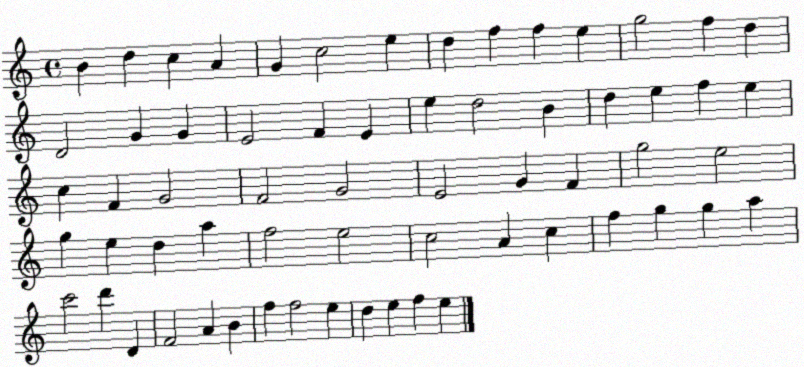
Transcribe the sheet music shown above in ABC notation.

X:1
T:
M:C
L:1/8
K:C
B2 d2 c2 A2 | G2 c4 e2 | d2 f2 f2 e2 | g4 f2 d2 |
D4 G2 G2 | E4 F2 E2 | e2 d4 B2 | d2 e2 f2 e2 |
c2 F2 G4 | F4 G4 | E4 G2 F2 | g4 e4 |
g2 e2 d2 a2 | f4 e4 | c4 A2 c2 | f2 g2 g2 a2 |
c'4 d'2 D2 | F4 A2 B2 | f2 f4 e2 | d2 e2 f2 e2 |]